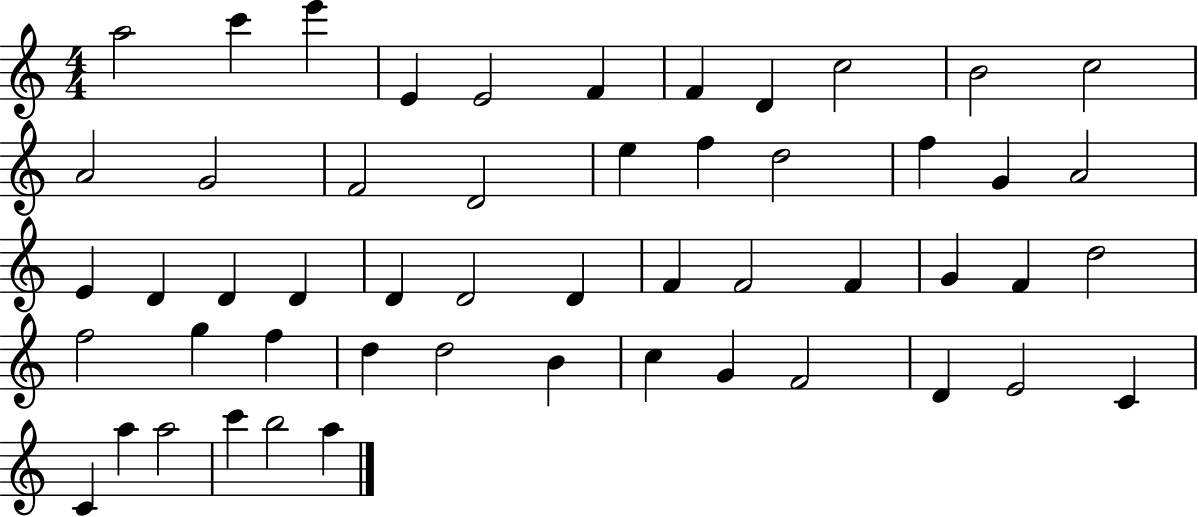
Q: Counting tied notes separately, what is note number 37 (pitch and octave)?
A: F5